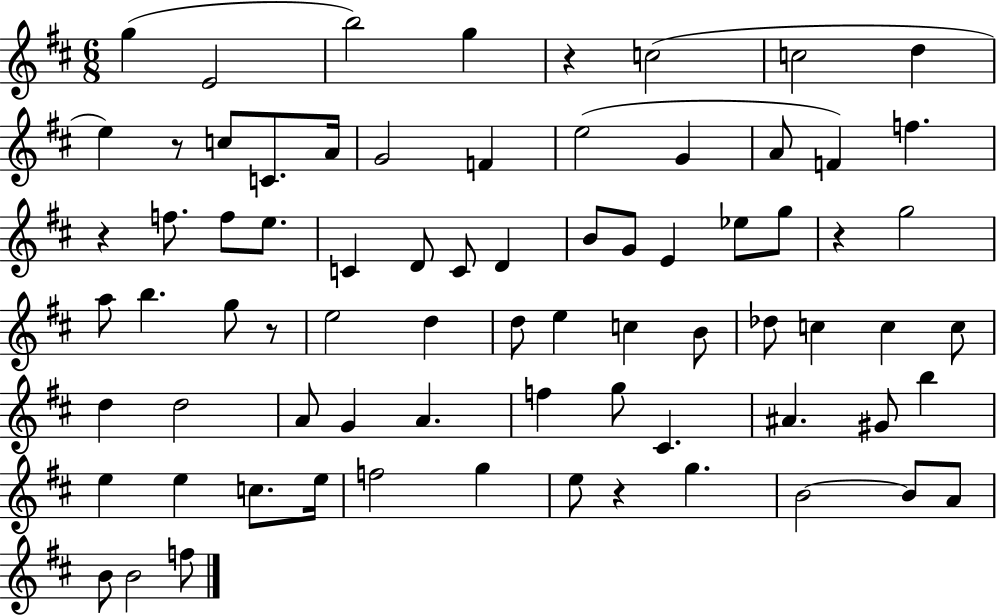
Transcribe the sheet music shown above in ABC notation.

X:1
T:
M:6/8
L:1/8
K:D
(g2 E4 | b4) g2 | z2 (=c4 | =c4 d2 |
e2) z =c =C3/2 A/2 | G4 =F2 | (e4 G2 | A =F2) =f3 |
z2 =f3/2 =f e3/2 | =C2 D =C D2 | B G E2 _e g | z2 g4 |
a b3 g z | e4 d2 | d e2 =c2 B | _d =c2 =c2 =c |
d2 d4 | A G2 A3 | =f2 g C3 | ^A3 ^G b2 |
e2 e2 =c3/2 e/2 | =f4 g2 | e z2 g3 | B4- B A |
B B4 =f |]